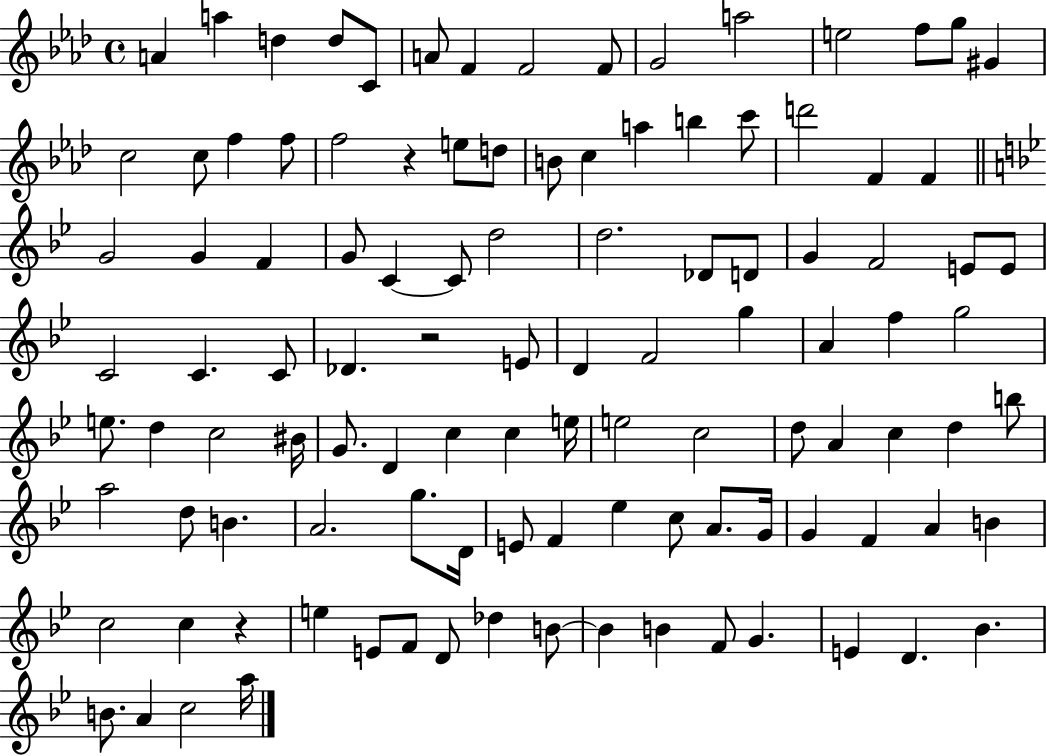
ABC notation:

X:1
T:
M:C
L:1/8
K:Ab
=A2 =a2 =d2 =d C | =A F2 F4 F | G4 =a4 | =e4 f g ^G2 |
c4 c f2 f | f4 z2 =e =d | =B c2 =a2 =b2 c' | =d'4 F2 F2 ||
K:Gm
G4 G2 F2 | G C2- C d4 | d6 _D =D | G2 F4 =E =E |
C4 C3 C | _D3 z4 =E | D2 F4 g2 | A2 f2 g4 |
=e3/2 d2 c4 ^B/2 | G3/2 D2 c2 c2 =e/2 | =e4 c4 | d A2 c2 d2 =b |
a4 d =B3 | A6 g3/2 D/2 | =E F2 _e2 c A3/2 G/2 | G2 F2 A2 =B2 |
c4 c2 z2 | =e2 =E F D _d2 =B- | =B2 =B2 F G3 | =E2 D3 B3 |
=B3/2 A2 c4 a/2 |]